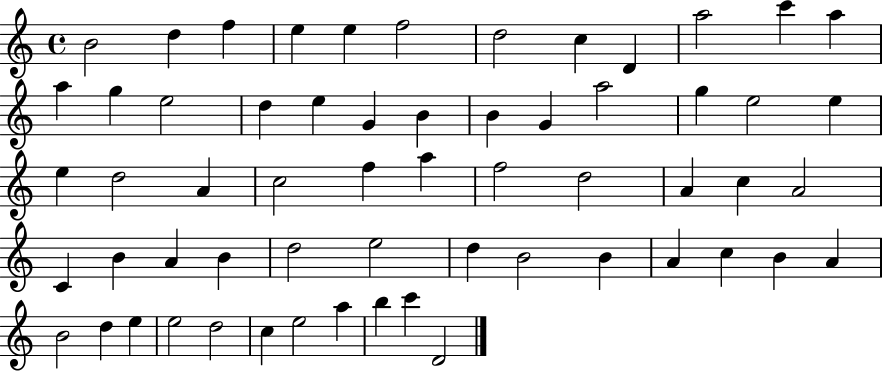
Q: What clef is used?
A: treble